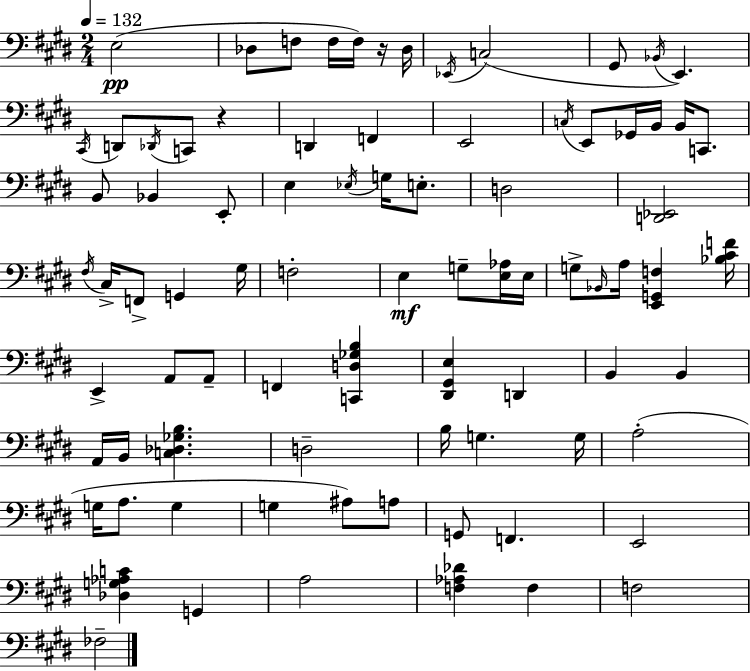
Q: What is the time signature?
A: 2/4